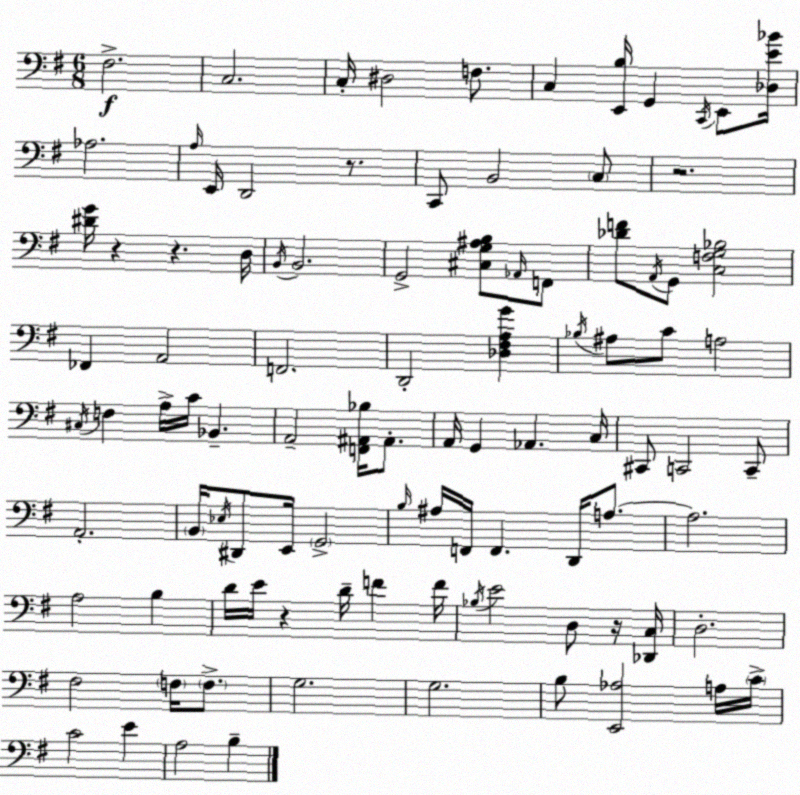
X:1
T:
M:6/8
L:1/8
K:Em clef=bass
!f!!accent!F,6 | C,6 | .C,/2 ^D,4 =F,3/2 | C,2 [E,,B,]/2 G,,2 {/C,,/2} E,, [_D,E_B]/2 |
_A,6 | {A,/2} E,,/2 D,,4 z3/2 | C,, B,,4 C, | z6 |
[^DG]/2 z2 z3 =D,/2 | {/B,,/2} B,,6 | !accent!G,,4 [^C,G,^A,B,] {_A,,/2} =F,, | [_D=F] {/A,,/2} G,, [C,=F,G,_B,]4 |
_F,,2 A,,4 | =F,,6 | .D,,4 [_D,F,A,G]2 | {/_B,/2} ^A, C =A,4 |
{/^C,/2} =F,2 !accent!A,/2 =C/2 !tenuto!_B,,3 | !tenuto!A,,4 [=F,,^A,,_B,]/2 .^A,,3/2 | A,,/2 G,,2 _A,,3 C,/2 | ^C,, =C,,4 !tenuto!=C,, |
.A,,6 | B,,/2 {/_E,/2} ^D,, =E,,/2 !accent!G,,4 | {B,/2} ^A,/2 =F,,/2 =F,,3 D,,/2 =A,3/2- | A,6 |
A,4 B,2 | D/2 E/2 z2 !tenuto!D/2 =F2 =F/2 | {/_B,/2} E4 D, z/2 [_D,,C,]/2 | .D,6 |
F,4 =F,/2 !accent!=F,3/2 | G,6 | G,6 | B, [E,,_A,]4 =A,/2 !accent!C/2 |
C4 E2 | A,4 !tenuto!B,2 |]